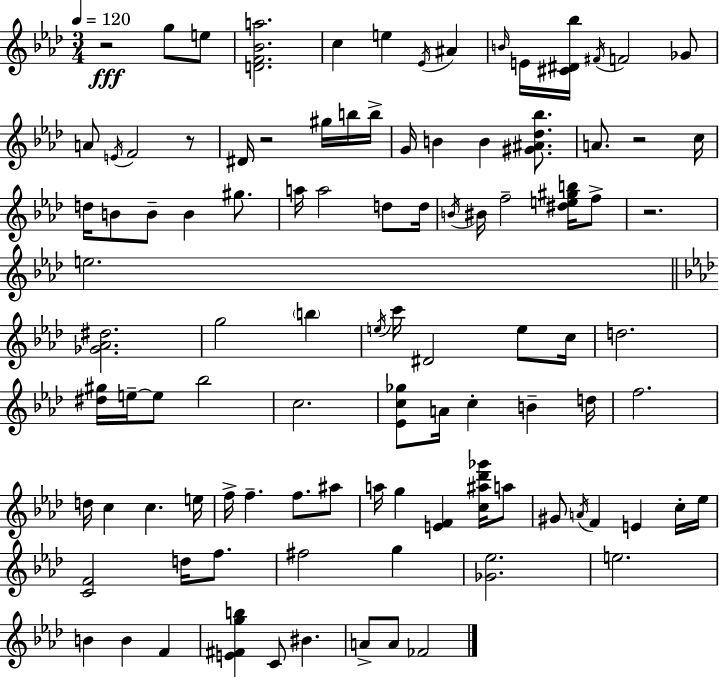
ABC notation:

X:1
T:
M:3/4
L:1/8
Q:1/4=120
K:Fm
!fff!z4 g =e | [=DFB=a]6 | c2 =e2 {/_E/2} ^A2 | {=B/2} =E/2 [^C^D_b]/2 {/^F/2} =F4 _G |
=A {/=E/2} F4 z | ^D/2 z4 ^g/2 =b/2 !accent!=b/2 | G/2 =B2 =B2 [^G^Ad_b]3/2 | =A3/2 z4 c/2 |
=d/2 =B !tenuto!=B =B2 ^g3/2 | =a/2 =a4 =d =d/2 | {/=B/2} ^B/2 !tenuto!f4 [^d=e^g=b]/2 !accent!f | z6 |
=e6 ||
K:Fm
[_GA^d]6 | g4 =b2 | {/=e/2} c'/2 ^D4 =e c/2 | =d6 |
[^d^g]/2 !tenuto!=e/2- =e b4 | c6 | [Ec_g] =A/2 .c2 !tenuto!=B2 =d/2 | f6 |
=d/2 c2 c3 =e/2 | !accent!f/2 !tenuto!f3 f3/2 ^a | =a/2 g2 [=EF]2 [c^ad'_g']/2 =a | ^G {/=A/2} F2 =E2 .c/2 _e/2 |
[CF]4 =d/2 f3/2 | ^f4 g2 | [_Ge]6 | =e6 |
=B2 =B2 F2 | [=E^Fg=b]2 C ^B3 | !accent!=A =A _F4 |]